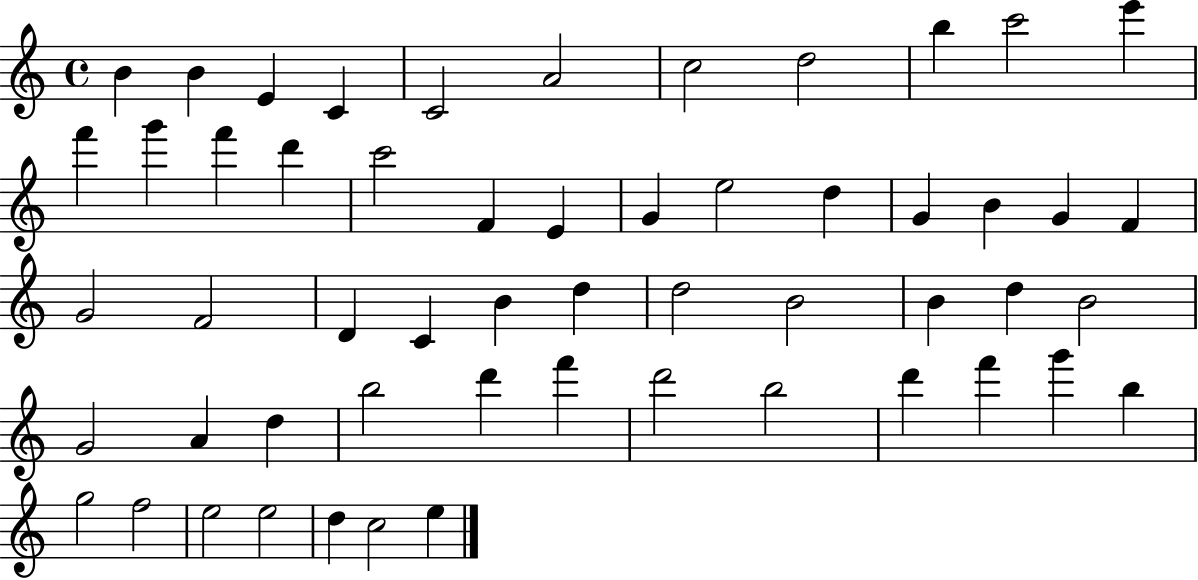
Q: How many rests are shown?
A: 0